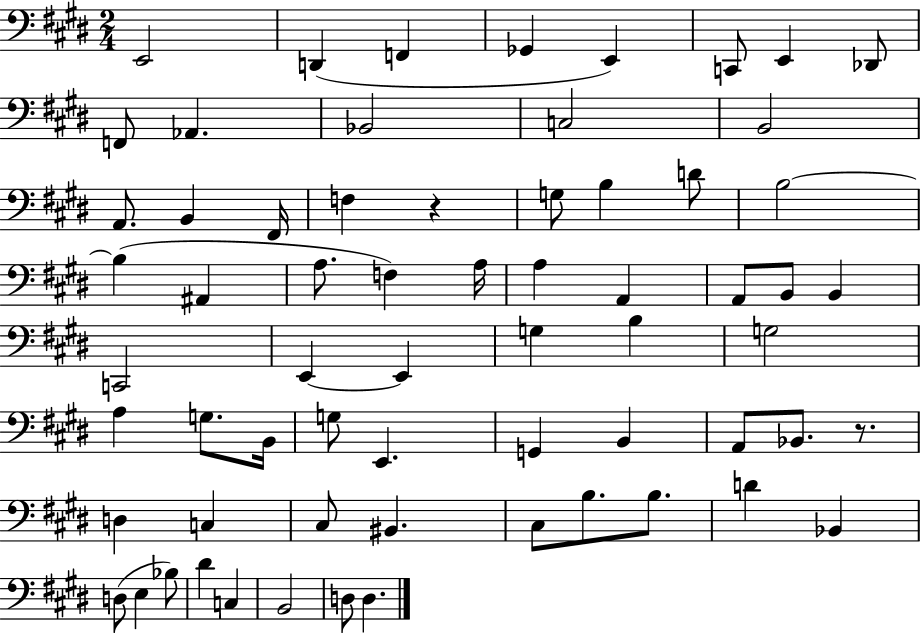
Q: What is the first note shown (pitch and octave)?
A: E2